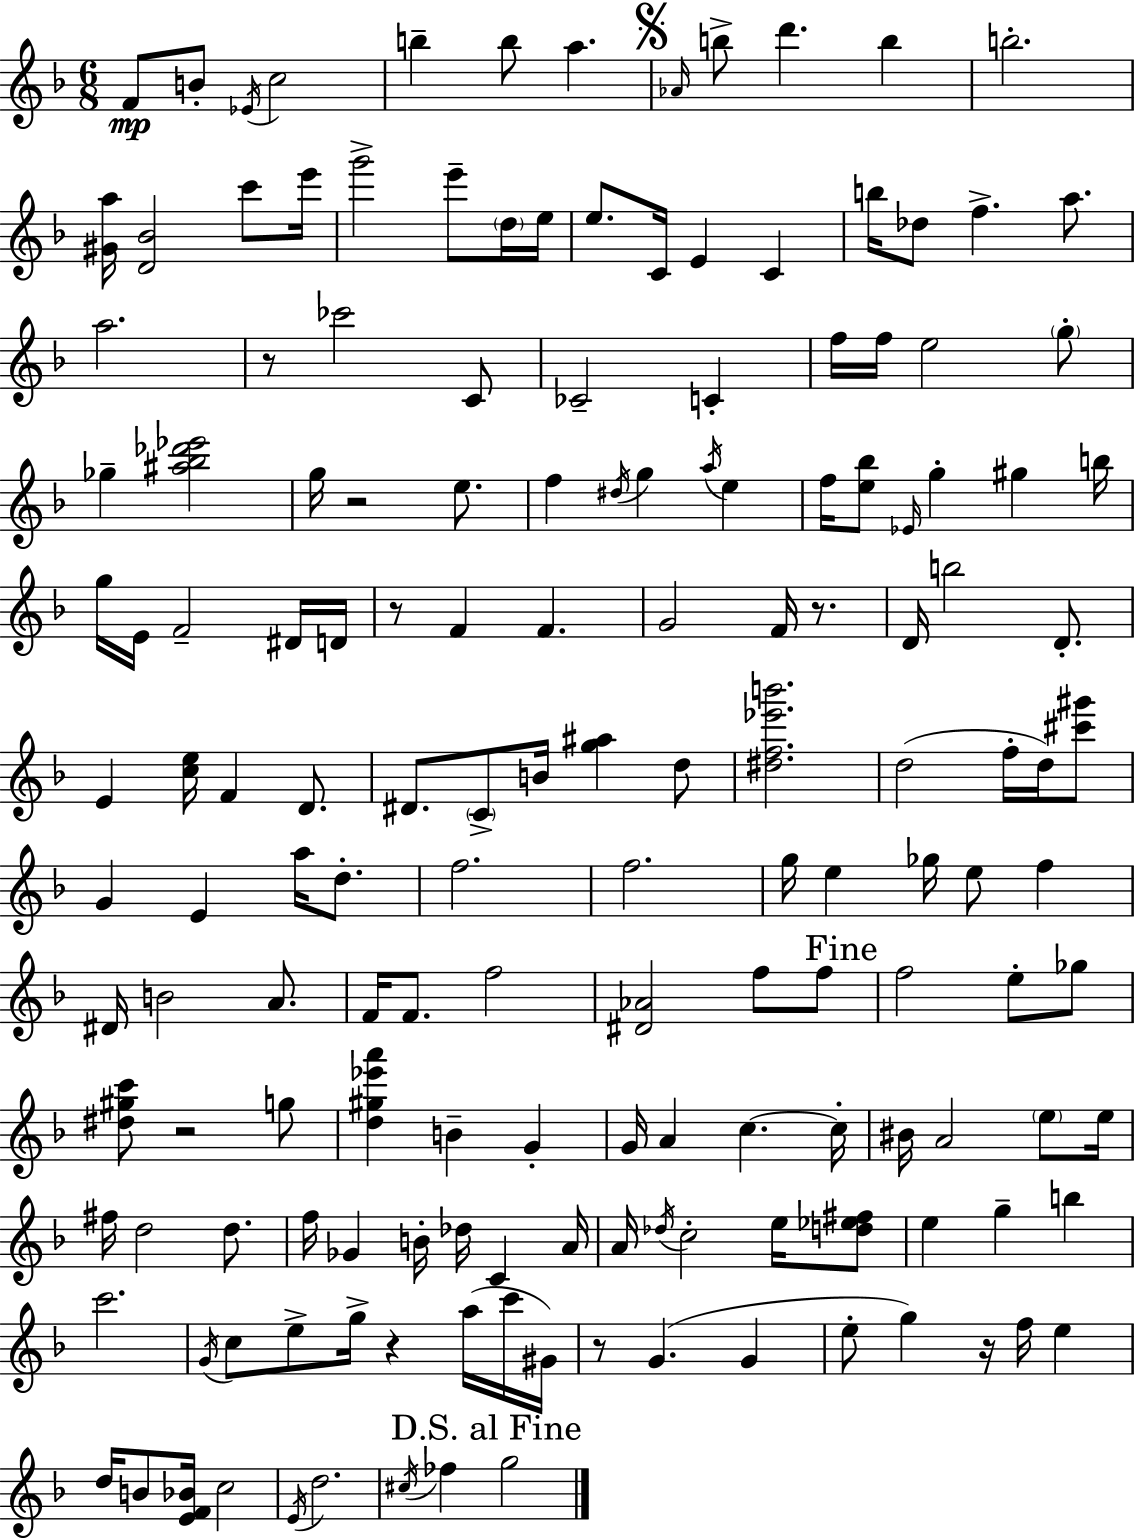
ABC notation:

X:1
T:
M:6/8
L:1/8
K:F
!mp!F .=B {/_E/2} c4 | !tenuto!=b2 =b a3 !segno!| {_A/2} !accent!=b d'3 =b2 | .=b6 |
[^Ga]/2 [DB]4 c' e'/2 | !accent!g'4 !tenuto!e' d/2 e/2 | e3/2 C/2 E2 C2 | =b/2 _d !accent!f3 a3/2 |
a6 | z _c'4 =C | !tenuto!_C4 .=C2 | f/2 f/2 e4 .g |
!tenuto!_g2 [^ab_d'_e']4 | g/2 z4 e3/2 | f2 {/^d/2} g2 {/a/2} e2 | f/2 [eb] {_E/2} .g2 ^g2 =b/2 |
g/2 E/2 !tenuto!F4 ^D/2 =D/2 | z F2 F3 | G4 F/2 z3/2 | D/2 =b4 .D3/2 |
E2 [ce]/2 F2 D3/2 | ^D3/2 !accent!C =B/2 [g^a]2 =d | [^df_e'=b']6 | (d4 .f/2 d/2) [^c'^g'] |
G2 E2 a/2 .d3/2 | f6 | f6 | g/2 e2 _g/2 e f2 |
^D/2 =B4 A3/2 | F/2 F3/2 f4 | [^D_A]4 f f "^Fine"| f4 .e _g |
[^d^gc'] z4 =g | [d^g_e'a']2 !tenuto!=B2 .=G2 | G/2 A2 c3- .c/2 | ^B/2 A4 e e/2 |
^f/2 d4 d3/2 | f/2 _G2 .=B/2 _d/2 C2 A/2 | A/2 {/_d/2} .c4 e/2 [=d_e^f] | e2 !tenuto!g2 =b2 |
c'6 | {/G/2} c !accent!e !accent!g/2 z2 (a/2 c'/2 ^G/2) | z (G3 G2 | .e g2) z/2 f/2 e2 |
d/2 =B [EF_B]/2 c4 | {/E/2} d6 | {/^c/2} _f2 g4 "^D.S. al Fine"|]